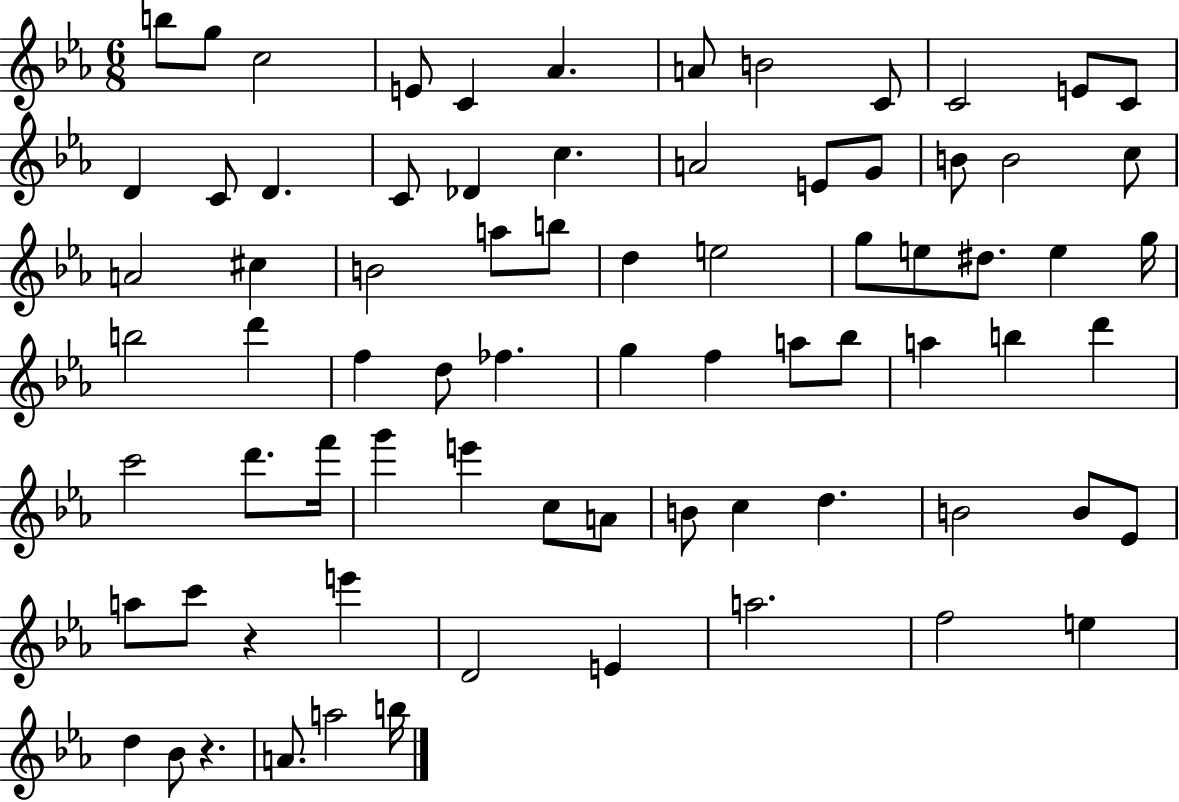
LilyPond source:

{
  \clef treble
  \numericTimeSignature
  \time 6/8
  \key ees \major
  b''8 g''8 c''2 | e'8 c'4 aes'4. | a'8 b'2 c'8 | c'2 e'8 c'8 | \break d'4 c'8 d'4. | c'8 des'4 c''4. | a'2 e'8 g'8 | b'8 b'2 c''8 | \break a'2 cis''4 | b'2 a''8 b''8 | d''4 e''2 | g''8 e''8 dis''8. e''4 g''16 | \break b''2 d'''4 | f''4 d''8 fes''4. | g''4 f''4 a''8 bes''8 | a''4 b''4 d'''4 | \break c'''2 d'''8. f'''16 | g'''4 e'''4 c''8 a'8 | b'8 c''4 d''4. | b'2 b'8 ees'8 | \break a''8 c'''8 r4 e'''4 | d'2 e'4 | a''2. | f''2 e''4 | \break d''4 bes'8 r4. | a'8. a''2 b''16 | \bar "|."
}